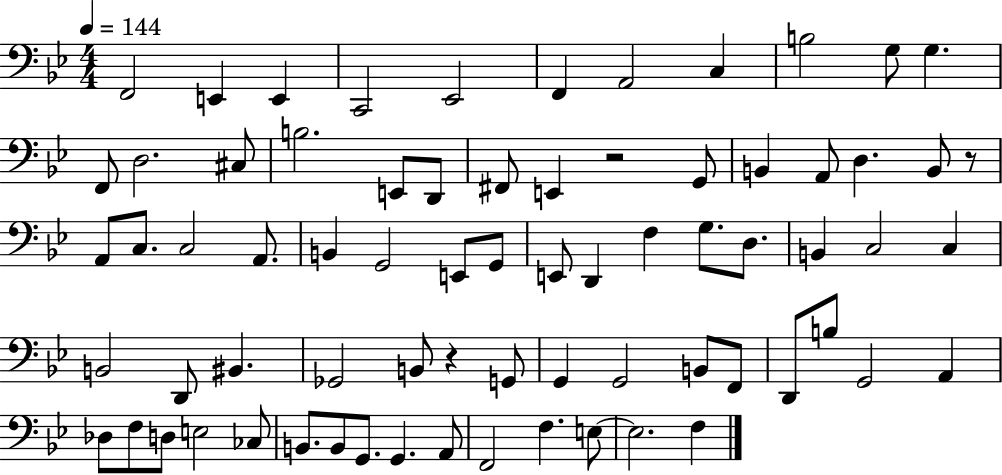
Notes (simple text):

F2/h E2/q E2/q C2/h Eb2/h F2/q A2/h C3/q B3/h G3/e G3/q. F2/e D3/h. C#3/e B3/h. E2/e D2/e F#2/e E2/q R/h G2/e B2/q A2/e D3/q. B2/e R/e A2/e C3/e. C3/h A2/e. B2/q G2/h E2/e G2/e E2/e D2/q F3/q G3/e. D3/e. B2/q C3/h C3/q B2/h D2/e B#2/q. Gb2/h B2/e R/q G2/e G2/q G2/h B2/e F2/e D2/e B3/e G2/h A2/q Db3/e F3/e D3/e E3/h Cb3/e B2/e. B2/e G2/e. G2/q. A2/e F2/h F3/q. E3/e E3/h. F3/q